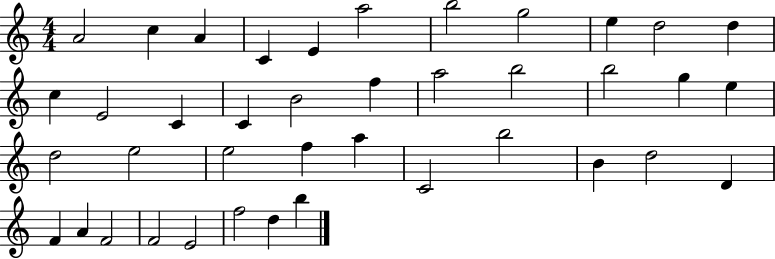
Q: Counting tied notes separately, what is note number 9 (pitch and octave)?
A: E5